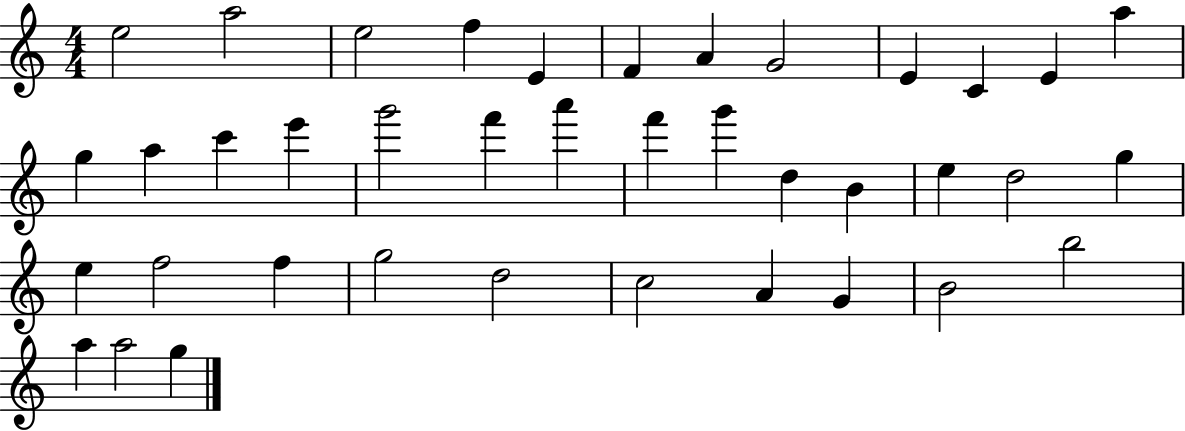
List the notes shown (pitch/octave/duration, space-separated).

E5/h A5/h E5/h F5/q E4/q F4/q A4/q G4/h E4/q C4/q E4/q A5/q G5/q A5/q C6/q E6/q G6/h F6/q A6/q F6/q G6/q D5/q B4/q E5/q D5/h G5/q E5/q F5/h F5/q G5/h D5/h C5/h A4/q G4/q B4/h B5/h A5/q A5/h G5/q